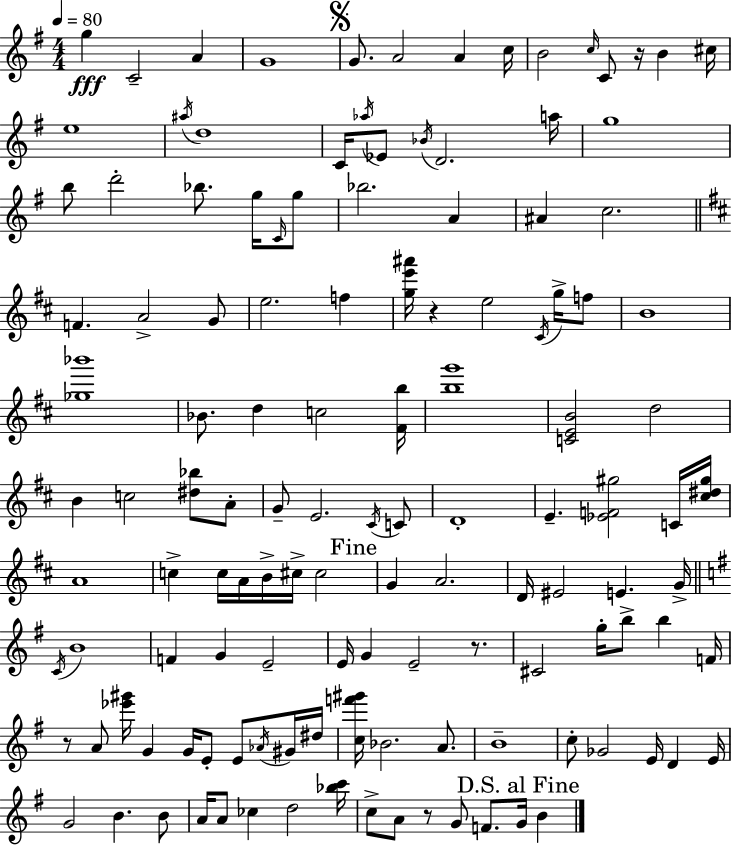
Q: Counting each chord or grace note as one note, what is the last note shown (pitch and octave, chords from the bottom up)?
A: B4